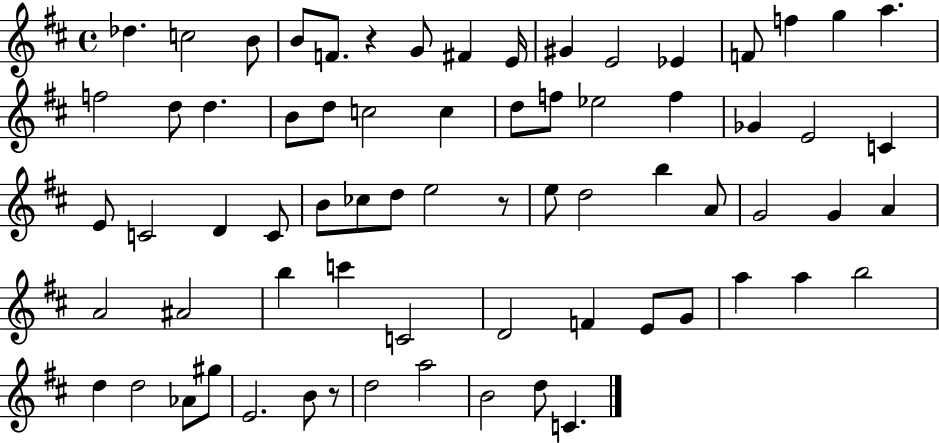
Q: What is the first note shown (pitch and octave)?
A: Db5